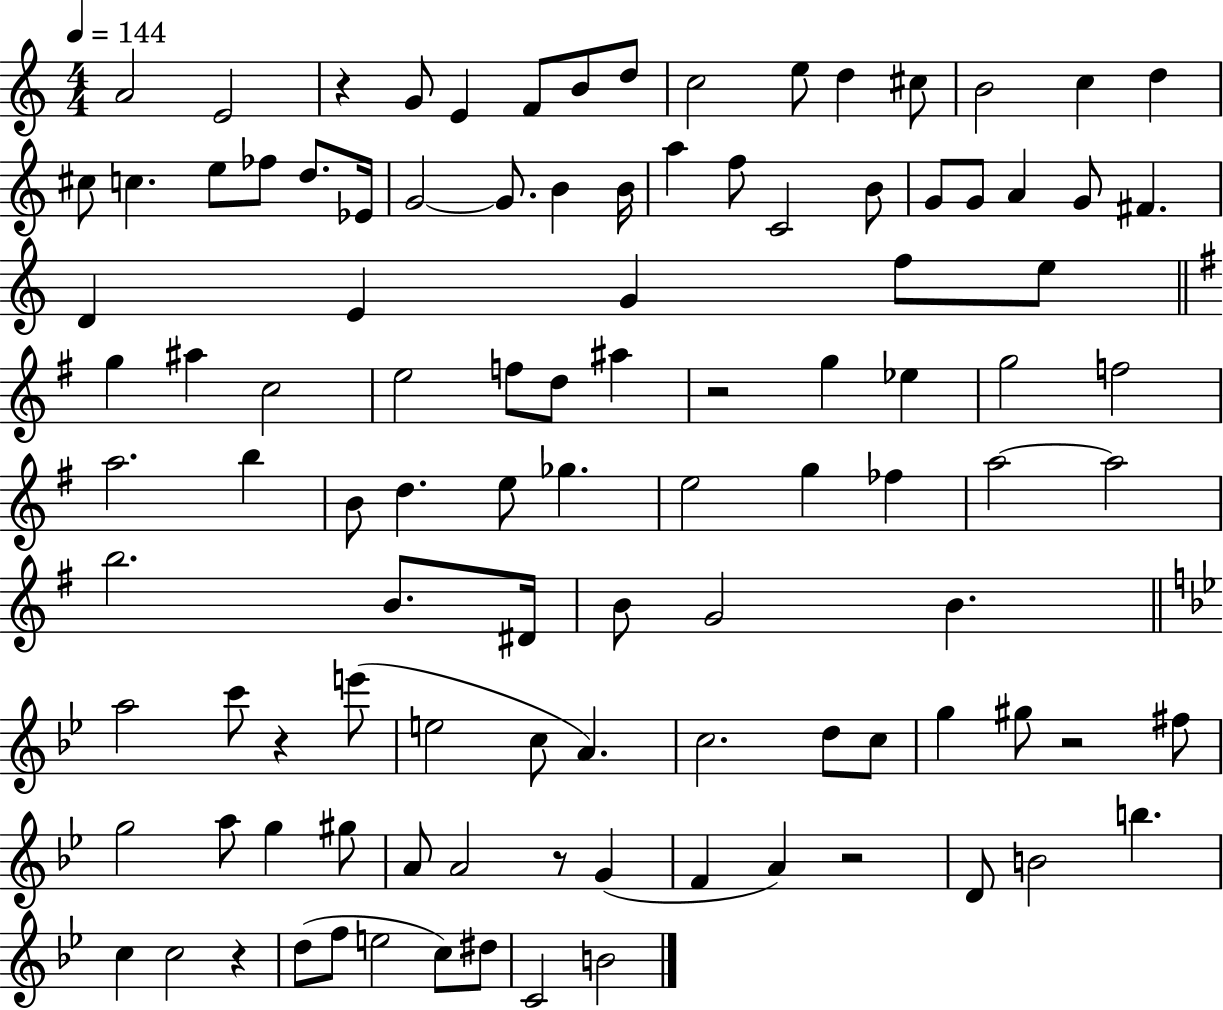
{
  \clef treble
  \numericTimeSignature
  \time 4/4
  \key c \major
  \tempo 4 = 144
  a'2 e'2 | r4 g'8 e'4 f'8 b'8 d''8 | c''2 e''8 d''4 cis''8 | b'2 c''4 d''4 | \break cis''8 c''4. e''8 fes''8 d''8. ees'16 | g'2~ g'8. b'4 b'16 | a''4 f''8 c'2 b'8 | g'8 g'8 a'4 g'8 fis'4. | \break d'4 e'4 g'4 f''8 e''8 | \bar "||" \break \key g \major g''4 ais''4 c''2 | e''2 f''8 d''8 ais''4 | r2 g''4 ees''4 | g''2 f''2 | \break a''2. b''4 | b'8 d''4. e''8 ges''4. | e''2 g''4 fes''4 | a''2~ a''2 | \break b''2. b'8. dis'16 | b'8 g'2 b'4. | \bar "||" \break \key g \minor a''2 c'''8 r4 e'''8( | e''2 c''8 a'4.) | c''2. d''8 c''8 | g''4 gis''8 r2 fis''8 | \break g''2 a''8 g''4 gis''8 | a'8 a'2 r8 g'4( | f'4 a'4) r2 | d'8 b'2 b''4. | \break c''4 c''2 r4 | d''8( f''8 e''2 c''8) dis''8 | c'2 b'2 | \bar "|."
}